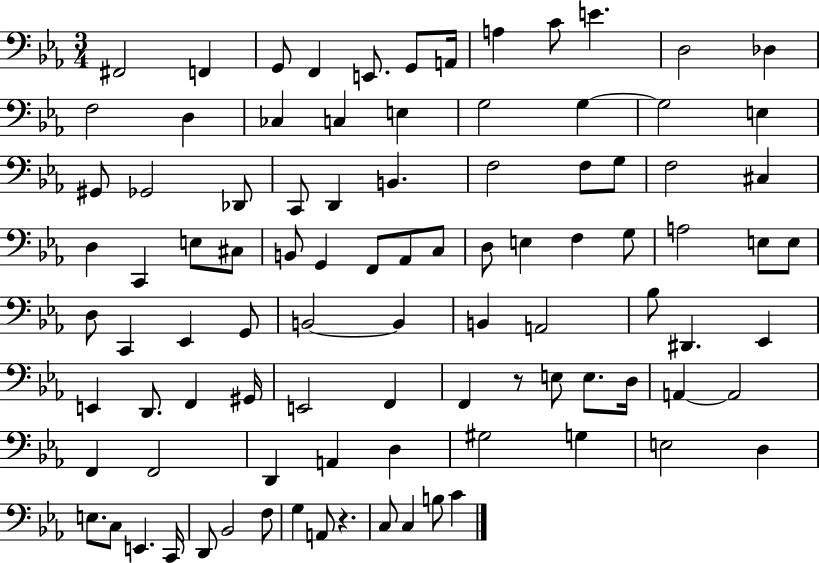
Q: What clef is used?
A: bass